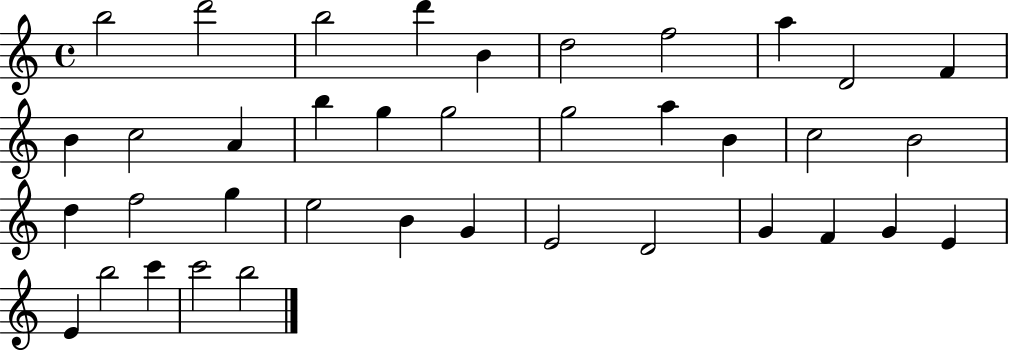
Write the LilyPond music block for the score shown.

{
  \clef treble
  \time 4/4
  \defaultTimeSignature
  \key c \major
  b''2 d'''2 | b''2 d'''4 b'4 | d''2 f''2 | a''4 d'2 f'4 | \break b'4 c''2 a'4 | b''4 g''4 g''2 | g''2 a''4 b'4 | c''2 b'2 | \break d''4 f''2 g''4 | e''2 b'4 g'4 | e'2 d'2 | g'4 f'4 g'4 e'4 | \break e'4 b''2 c'''4 | c'''2 b''2 | \bar "|."
}